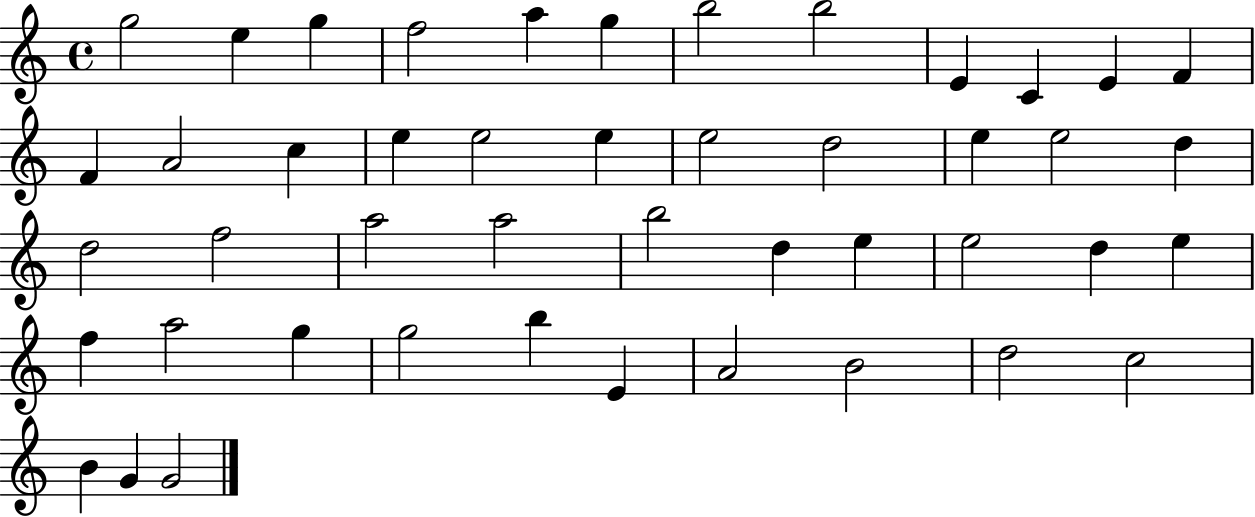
X:1
T:
M:C
L:1/8
K:C
g4 e2 g2 | f4 a2 g2 | b4 b4 | E2 C2 E2 F2 |
F2 A4 c2 | e2 e4 e2 | e4 d4 | e2 e4 d2 |
d4 f4 | a4 a4 | b4 d2 e2 | e4 d2 e2 |
f2 a4 g2 | g4 b2 E2 | A4 B4 | d4 c4 |
B2 G2 G4 |]